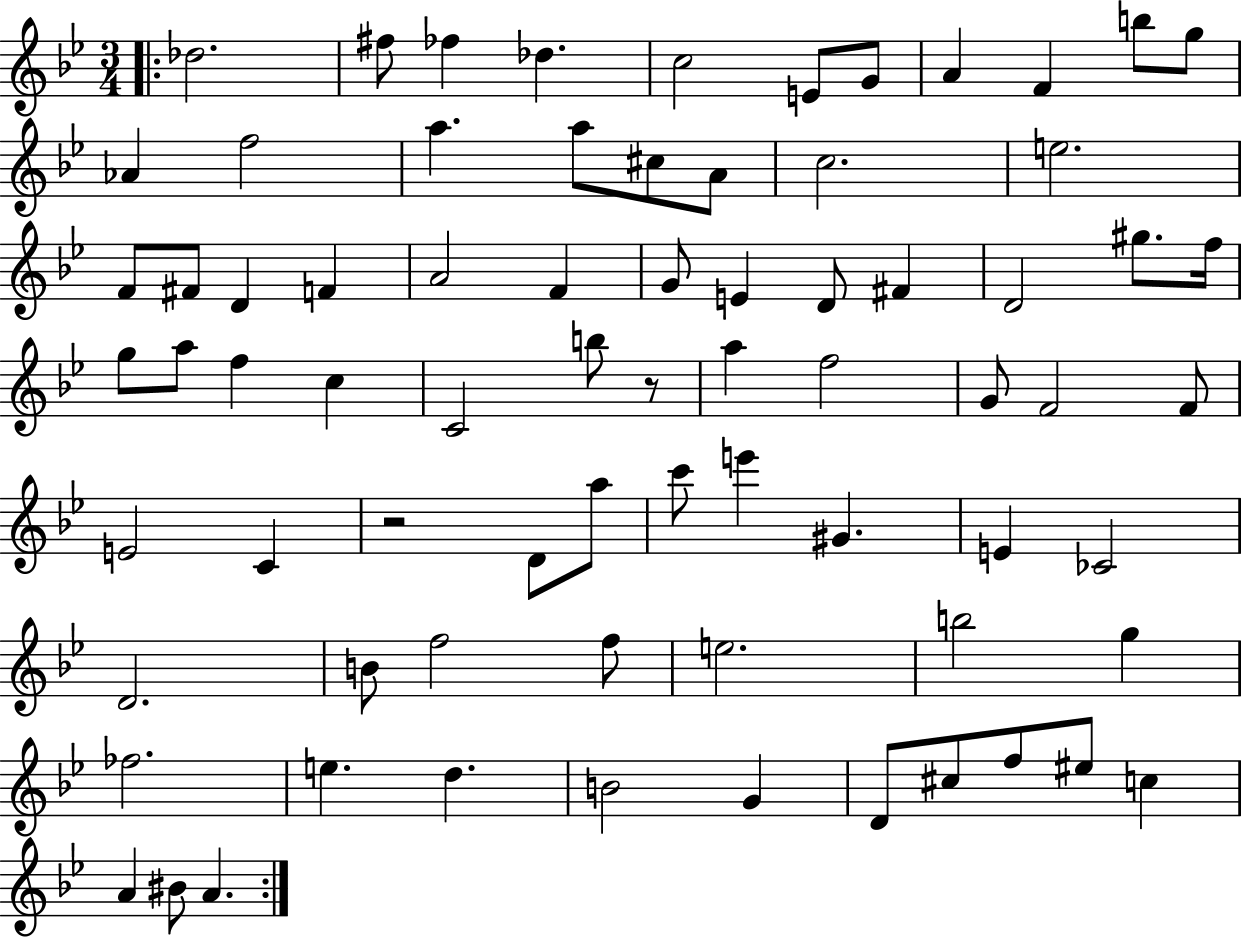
Db5/h. F#5/e Fb5/q Db5/q. C5/h E4/e G4/e A4/q F4/q B5/e G5/e Ab4/q F5/h A5/q. A5/e C#5/e A4/e C5/h. E5/h. F4/e F#4/e D4/q F4/q A4/h F4/q G4/e E4/q D4/e F#4/q D4/h G#5/e. F5/s G5/e A5/e F5/q C5/q C4/h B5/e R/e A5/q F5/h G4/e F4/h F4/e E4/h C4/q R/h D4/e A5/e C6/e E6/q G#4/q. E4/q Cb4/h D4/h. B4/e F5/h F5/e E5/h. B5/h G5/q Fb5/h. E5/q. D5/q. B4/h G4/q D4/e C#5/e F5/e E#5/e C5/q A4/q B#4/e A4/q.